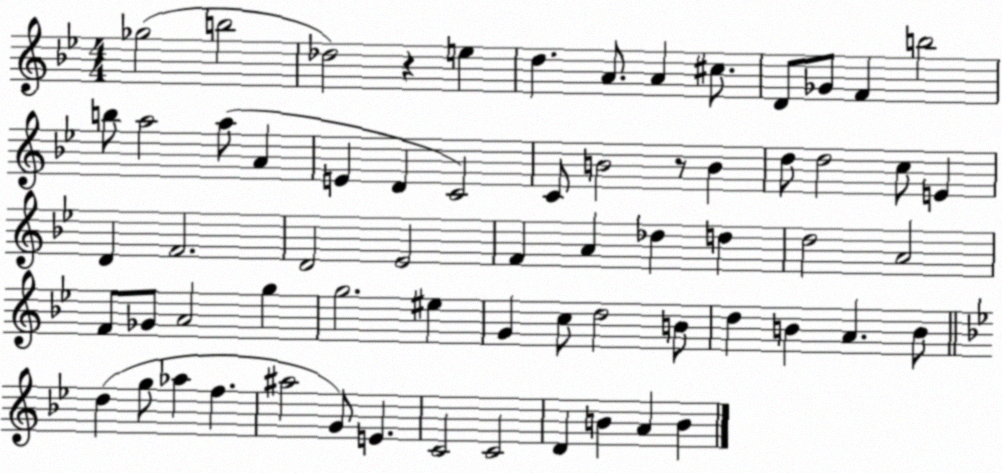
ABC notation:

X:1
T:
M:4/4
L:1/8
K:Bb
(_g4 =b4 | _d4) z2 =e2 | d3 A3/2 A2 ^c3/2 | D _G F2 =b4 |
=b a4 (a A2 | =E2 D2 C4) | C =B4 z =B2 | d d4 c =E2 |
D2 F6 | D4 E4 | F2 A2 _d2 =d2 | d4 A4 |
F _G A4 =g2 | g6 ^e2 | G2 c d4 =B | d2 =B2 A3 =B ||
K:Bb
(d2 g _a2 f3 | ^a4 G) =E3 | C4 C4 | D2 =B2 A2 =B2 |]